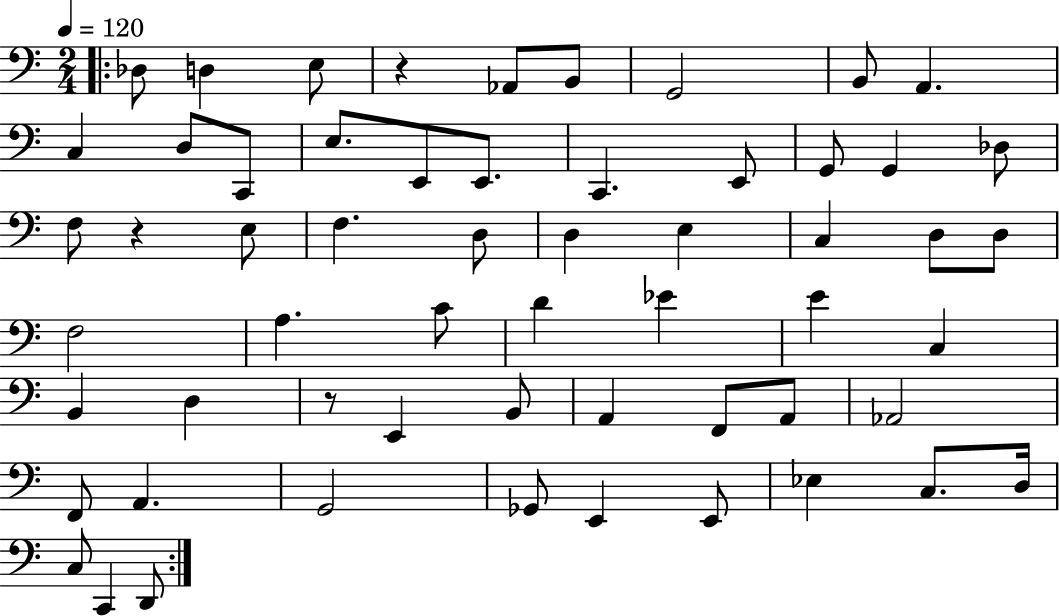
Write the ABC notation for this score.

X:1
T:
M:2/4
L:1/8
Q:1/4=120
K:C clef=bass
|: _D, =D,2 E, | z2 _A,, B,, | G,,4 | B,, A,,3 |
C,2 D, C,, | E,3/2 E,, E,,3/2 | C,,3 E,, | G,, G,,2 _D, |
F, z2 E, | F,3 D, | D,2 E,2 | C,2 D, D, |
F,4 | A,3 C | D2 _E2 | E2 C,2 |
B,,2 D,2 | z E,,2 B,, | A,,2 F,, A,, | _A,,4 |
F,, A,,3 | G,,4 | _G,, E,,2 E,, | _E,2 C,3/2 D,/2 |
C, C,,2 D,, :|